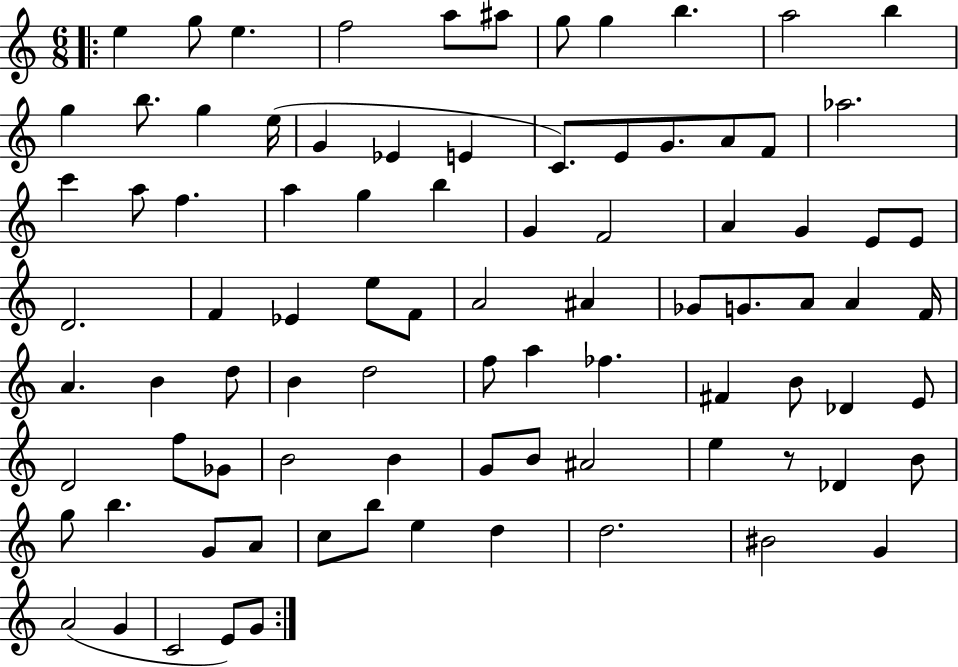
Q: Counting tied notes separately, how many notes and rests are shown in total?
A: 88